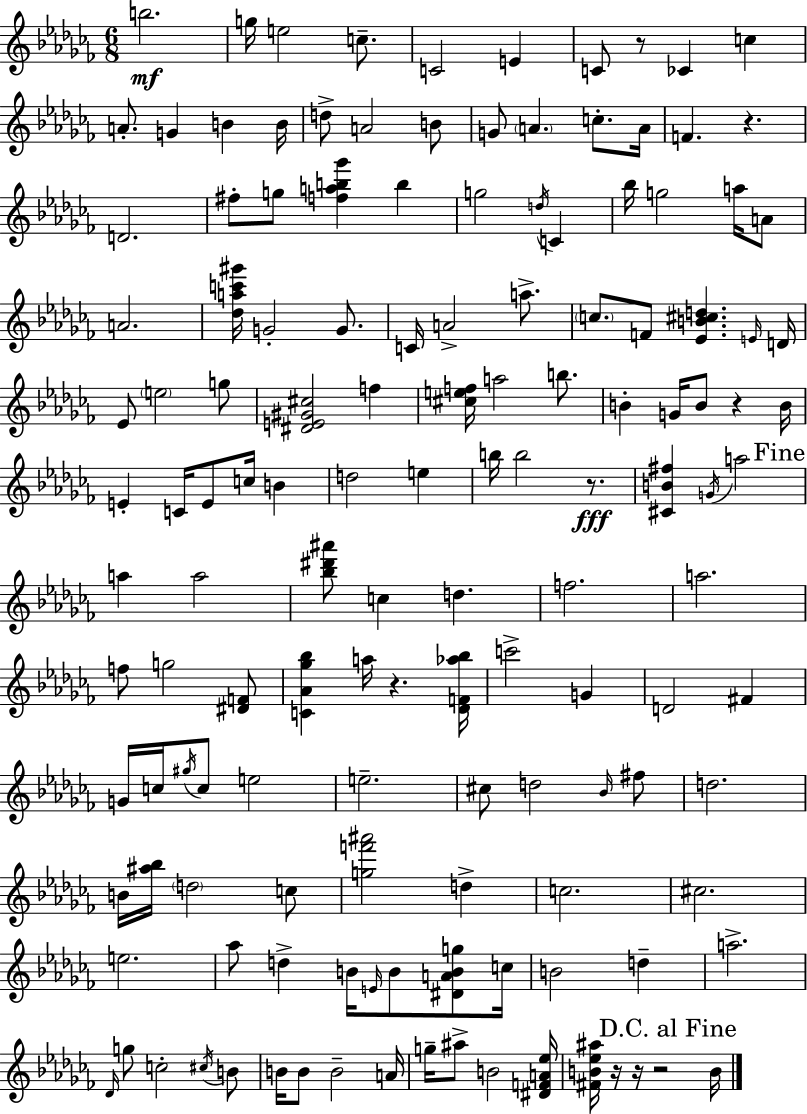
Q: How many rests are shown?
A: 8